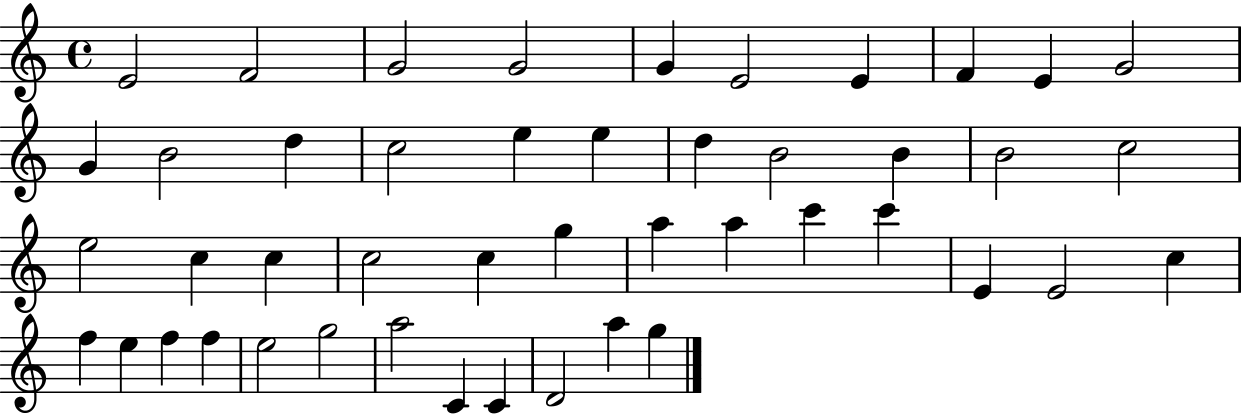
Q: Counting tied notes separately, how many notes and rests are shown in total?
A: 46